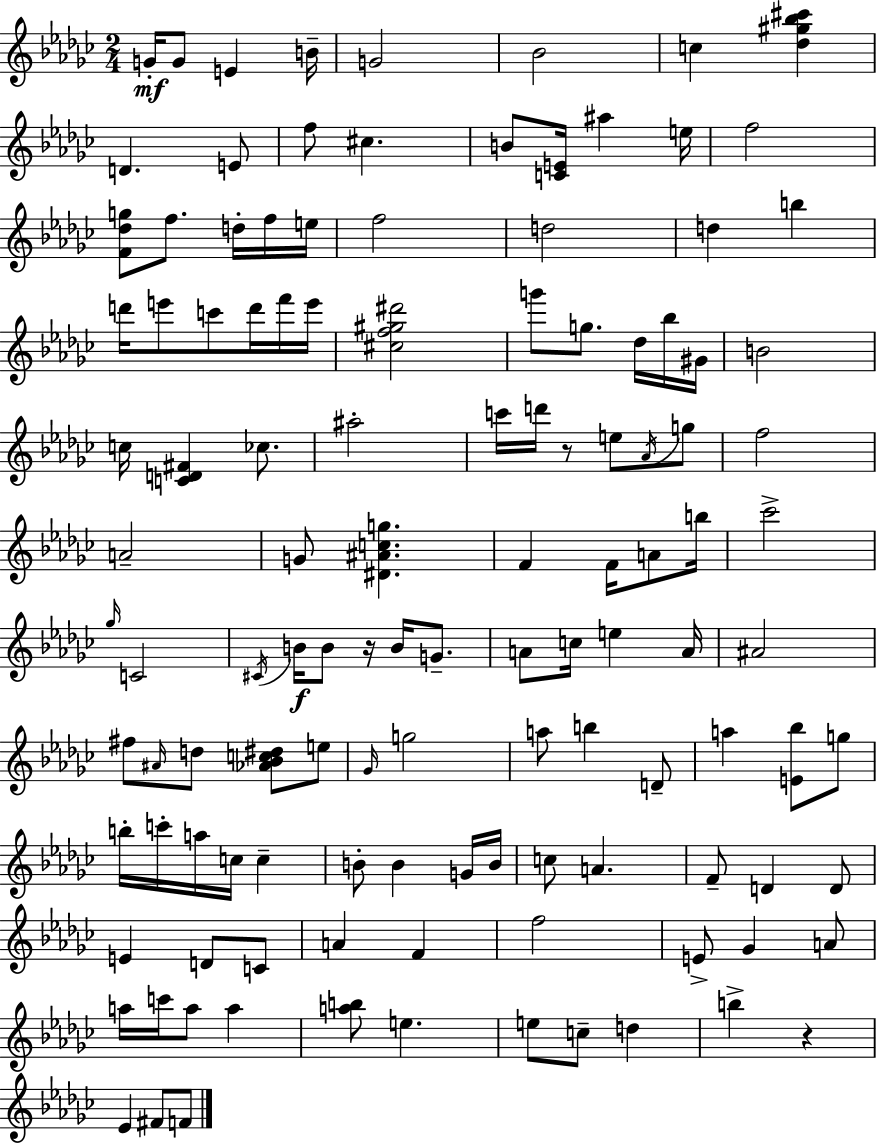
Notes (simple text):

G4/s G4/e E4/q B4/s G4/h Bb4/h C5/q [Db5,G#5,Bb5,C#6]/q D4/q. E4/e F5/e C#5/q. B4/e [C4,E4]/s A#5/q E5/s F5/h [F4,Db5,G5]/e F5/e. D5/s F5/s E5/s F5/h D5/h D5/q B5/q D6/s E6/e C6/e D6/s F6/s E6/s [C#5,F5,G#5,D#6]/h G6/e G5/e. Db5/s Bb5/s G#4/s B4/h C5/s [C4,D4,F#4]/q Cb5/e. A#5/h C6/s D6/s R/e E5/e {Ab4/s} G5/e F5/h A4/h G4/e [D#4,A#4,C5,G5]/q. F4/q F4/s A4/e B5/s Cb6/h {Gb5/s} C4/h {C#4/s} B4/s B4/e R/s B4/s G4/e. A4/e C5/s E5/q A4/s A#4/h F#5/e {A#4/s} D5/e [Ab4,Bb4,C5,D#5]/e E5/e {Gb4/s} G5/h A5/e B5/q D4/e A5/q [E4,Bb5]/e G5/e B5/s C6/s A5/s C5/s C5/q B4/e B4/q G4/s B4/s C5/e A4/q. F4/e D4/q D4/e E4/q D4/e C4/e A4/q F4/q F5/h E4/e Gb4/q A4/e A5/s C6/s A5/e A5/q [A5,B5]/e E5/q. E5/e C5/e D5/q B5/q R/q Eb4/q F#4/e F4/e